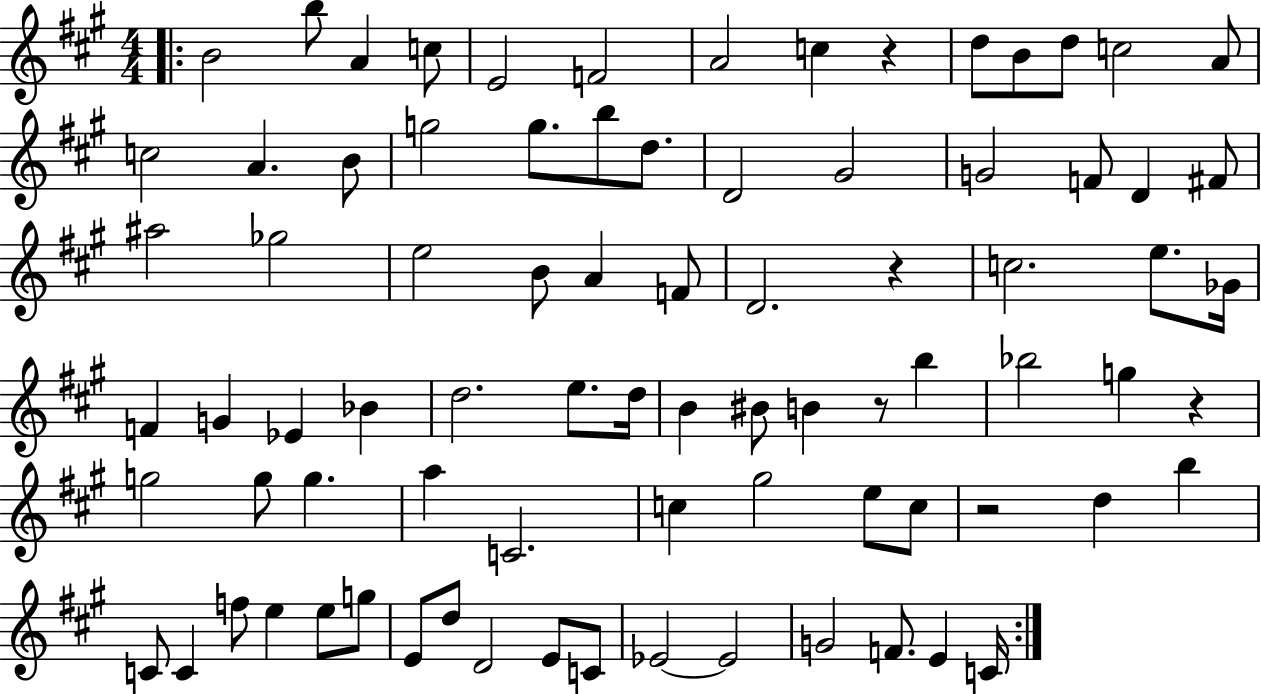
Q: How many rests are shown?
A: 5